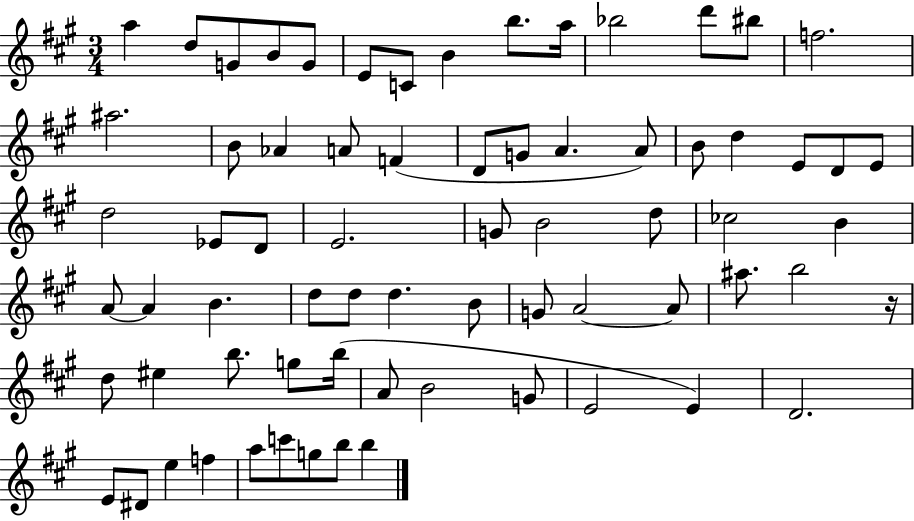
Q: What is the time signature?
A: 3/4